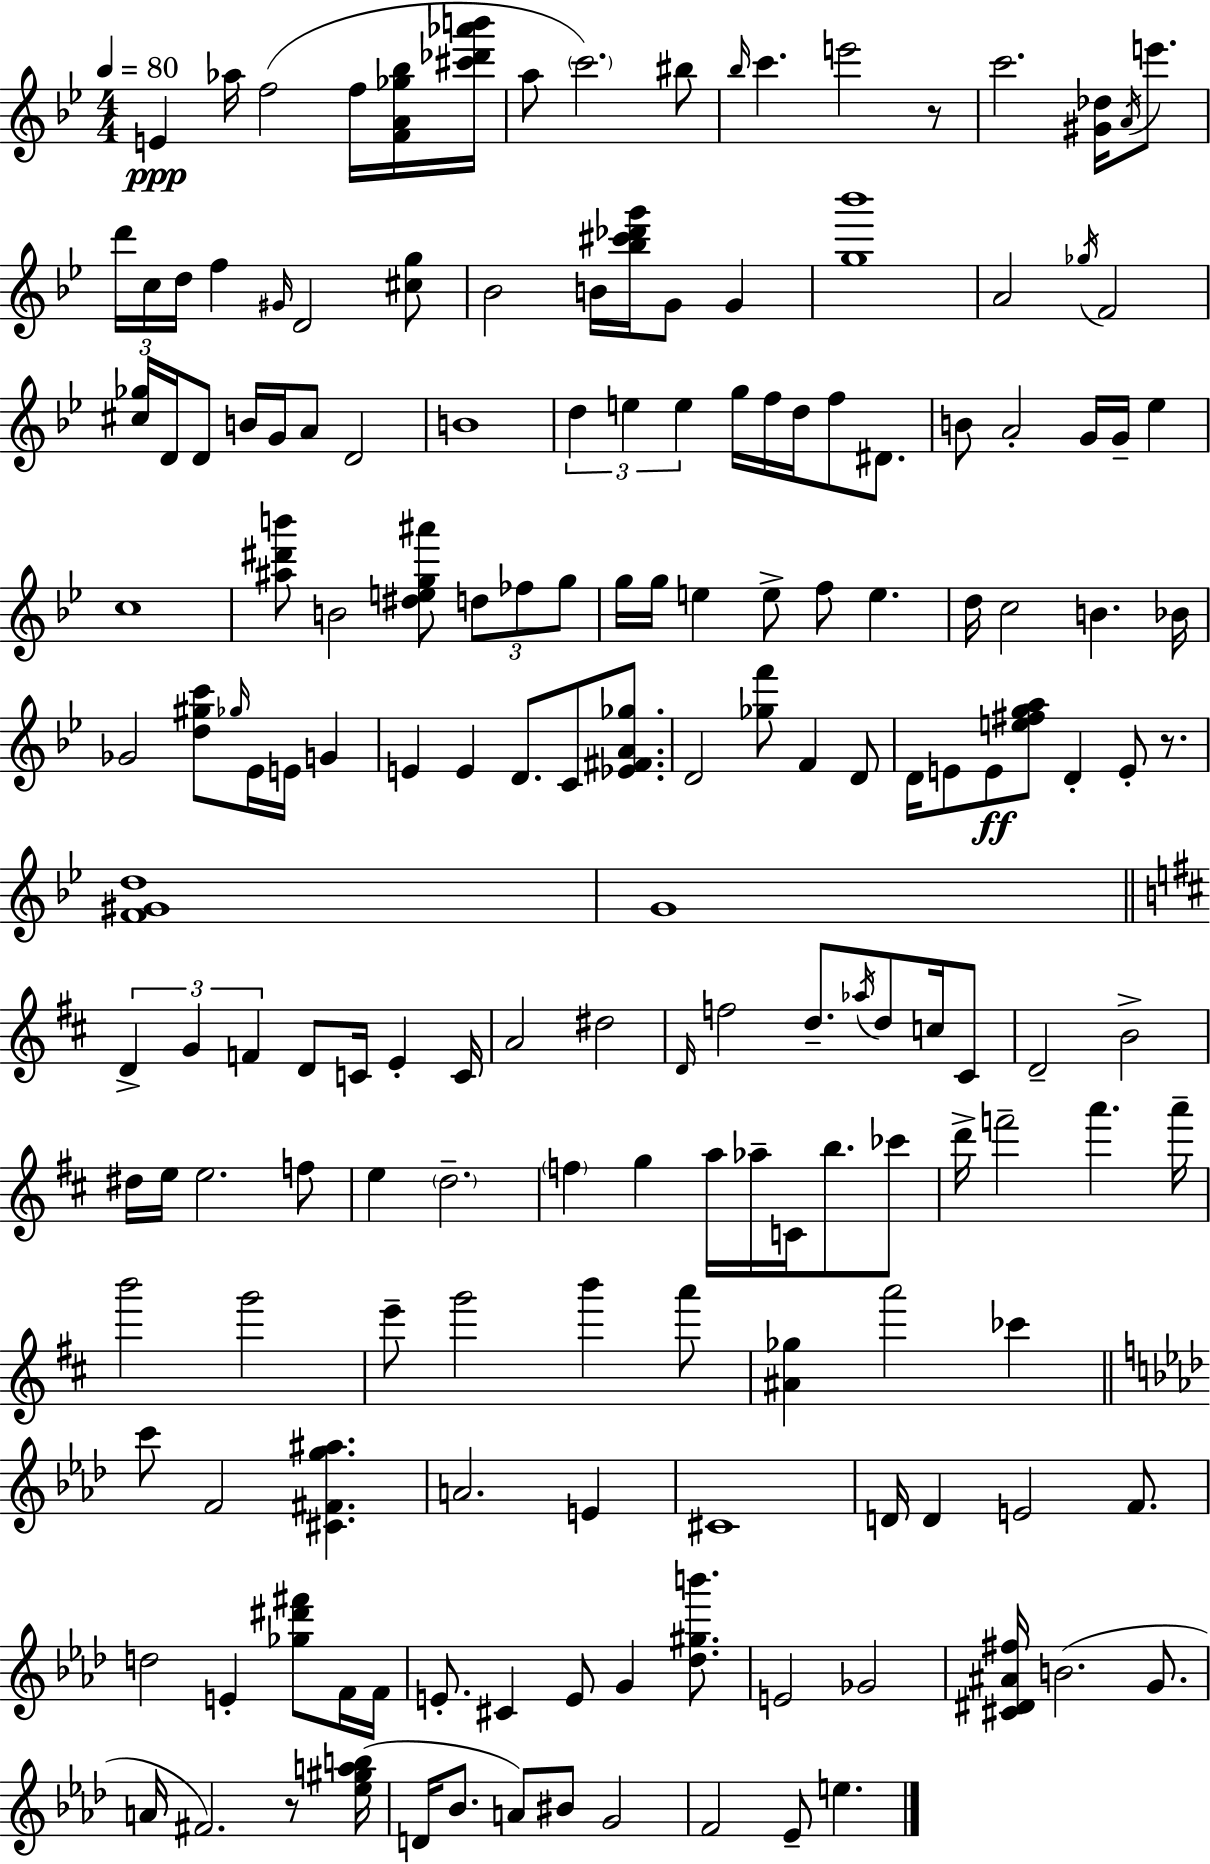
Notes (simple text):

E4/q Ab5/s F5/h F5/s [F4,A4,Gb5,Bb5]/s [C#6,Db6,Ab6,B6]/s A5/e C6/h. B#5/e {Bb5/s} C6/q. E6/h R/e C6/h. [G#4,Db5]/s {A4/s} E6/e. 3(D6/s C5/s D5/s) F5/q {G#4/s} D4/h [C#5,G5]/e Bb4/h B4/s [Bb5,C#6,Db6,G6]/s G4/e G4/q [G5,Bb6]/w A4/h {Gb5/s} F4/h [C#5,Gb5]/s D4/s D4/e B4/s G4/s A4/e D4/h B4/w 3(D5/q E5/q E5/q) G5/s F5/s D5/s F5/e D#4/e. B4/e A4/h G4/s G4/s Eb5/q C5/w [A#5,D#6,B6]/e B4/h [D#5,E5,G5,A#6]/e 3(D5/e Fb5/e G5/e) G5/s G5/s E5/q E5/e F5/e E5/q. D5/s C5/h B4/q. Bb4/s Gb4/h [D5,G#5,C6]/e {Gb5/s} Eb4/s E4/s G4/q E4/q E4/q D4/e. C4/e [Eb4,F#4,A4,Gb5]/e. D4/h [Gb5,F6]/e F4/q D4/e D4/s E4/e E4/e [E5,F#5,G5,A5]/e D4/q E4/e R/e. [F4,G#4,D5]/w G4/w 3(D4/q G4/q F4/q) D4/e C4/s E4/q C4/s A4/h D#5/h {D4/s} F5/h D5/e. {Ab5/s} D5/e C5/s C#4/e D4/h B4/h D#5/s E5/s E5/h. F5/e E5/q D5/h. F5/q G5/q A5/s Ab5/s C4/s B5/e. Cb6/e D6/s F6/h A6/q. A6/s B6/h G6/h E6/e G6/h B6/q A6/e [A#4,Gb5]/q A6/h Cb6/q C6/e F4/h [C#4,F#4,G5,A#5]/q. A4/h. E4/q C#4/w D4/s D4/q E4/h F4/e. D5/h E4/q [Gb5,D#6,F#6]/e F4/s F4/s E4/e. C#4/q E4/e G4/q [Db5,G#5,B6]/e. E4/h Gb4/h [C#4,D#4,A#4,F#5]/s B4/h. G4/e. A4/s F#4/h. R/e [Eb5,G#5,A5,B5]/s D4/s Bb4/e. A4/e B#4/e G4/h F4/h Eb4/e E5/q.